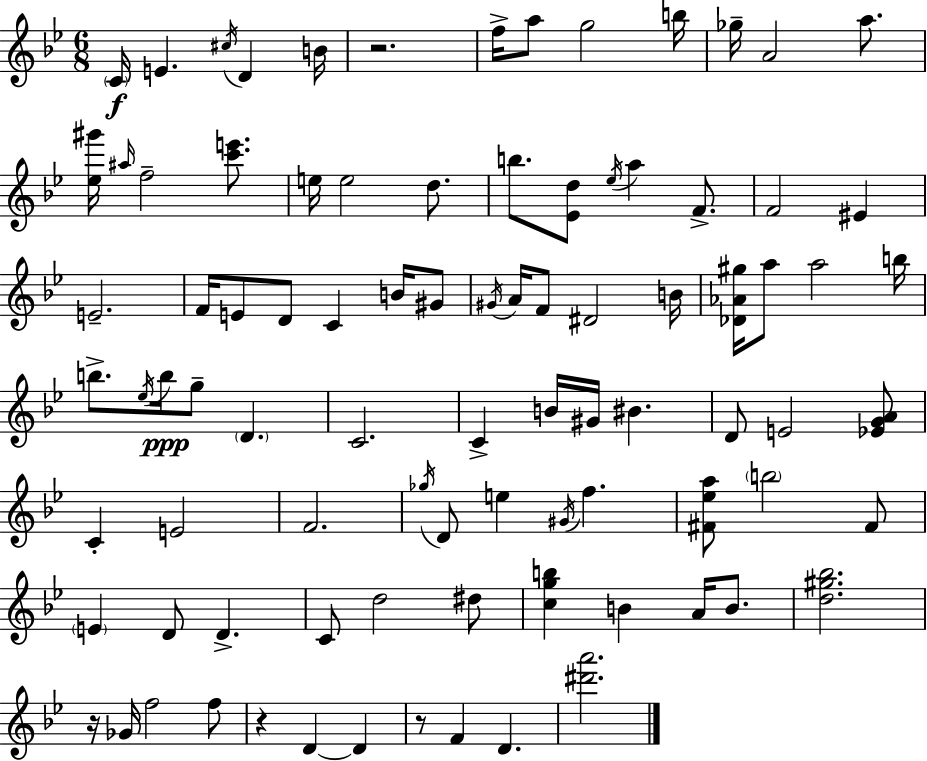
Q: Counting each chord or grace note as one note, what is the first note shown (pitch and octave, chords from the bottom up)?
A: C4